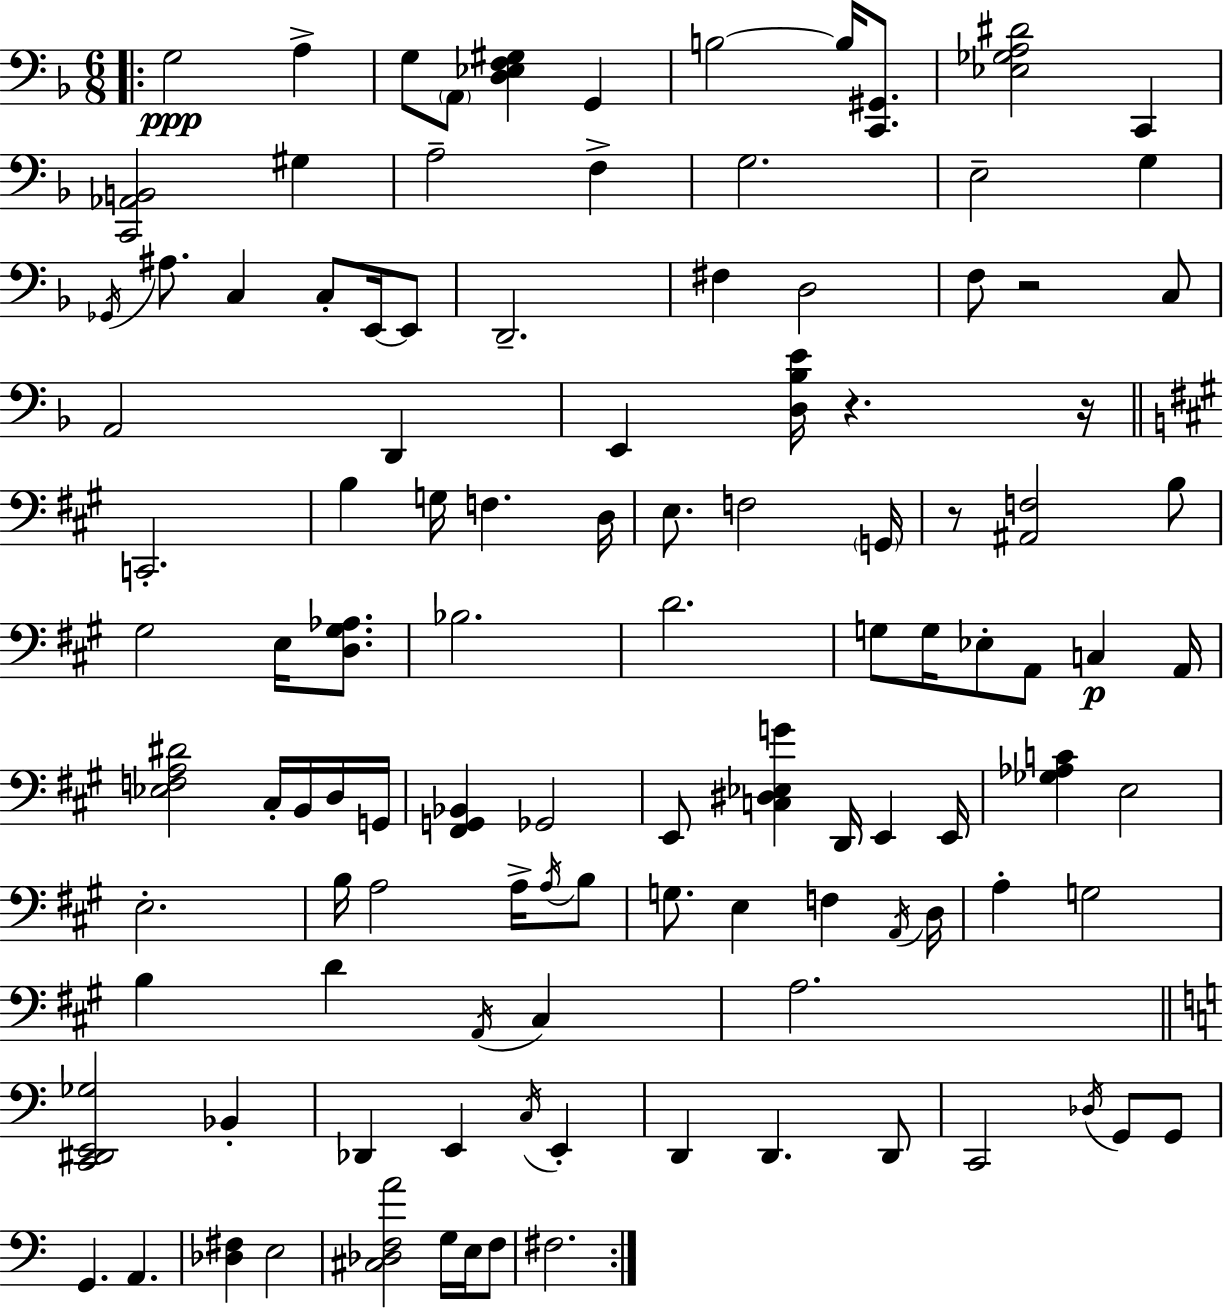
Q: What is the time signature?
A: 6/8